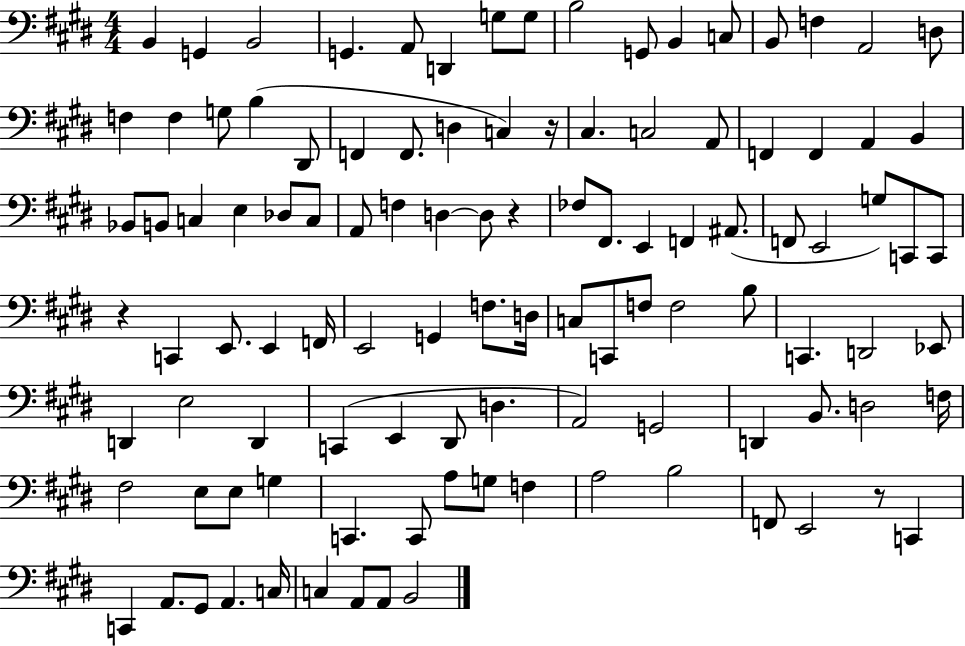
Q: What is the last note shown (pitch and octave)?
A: B2